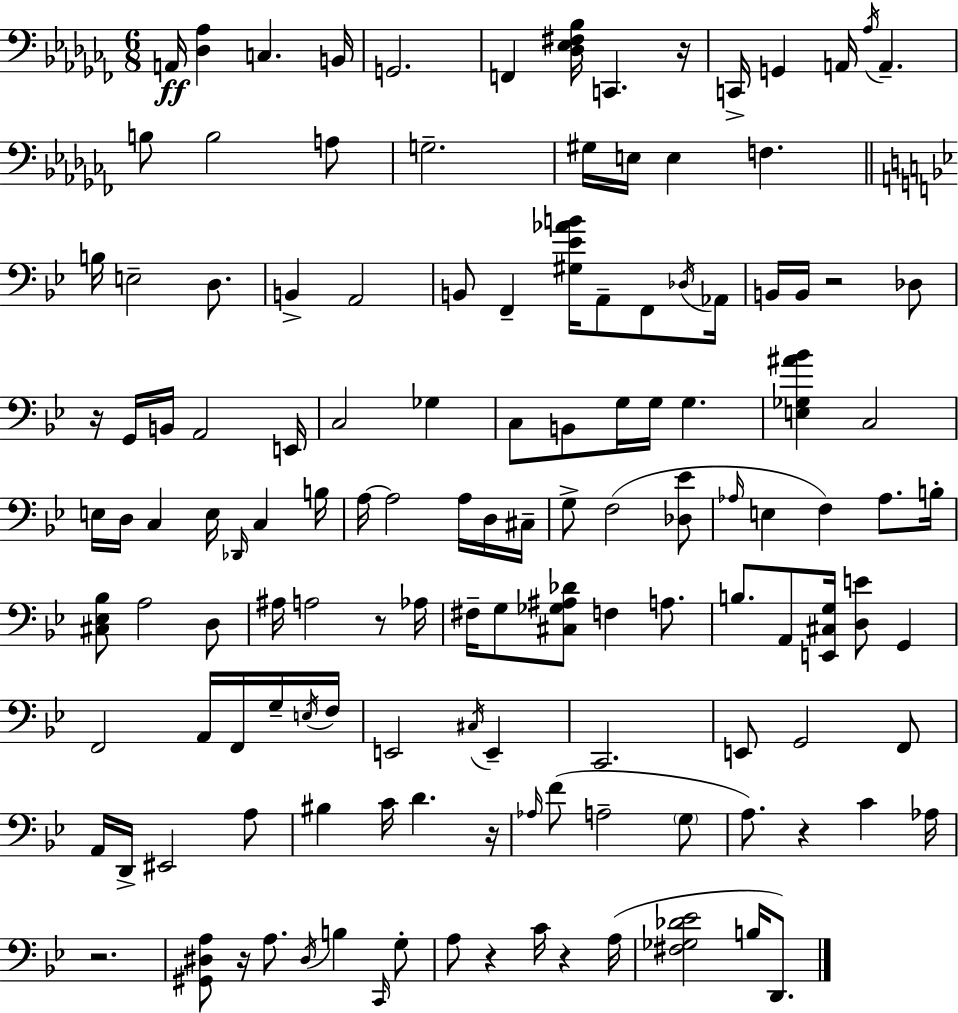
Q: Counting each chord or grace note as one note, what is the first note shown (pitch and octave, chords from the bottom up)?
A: A2